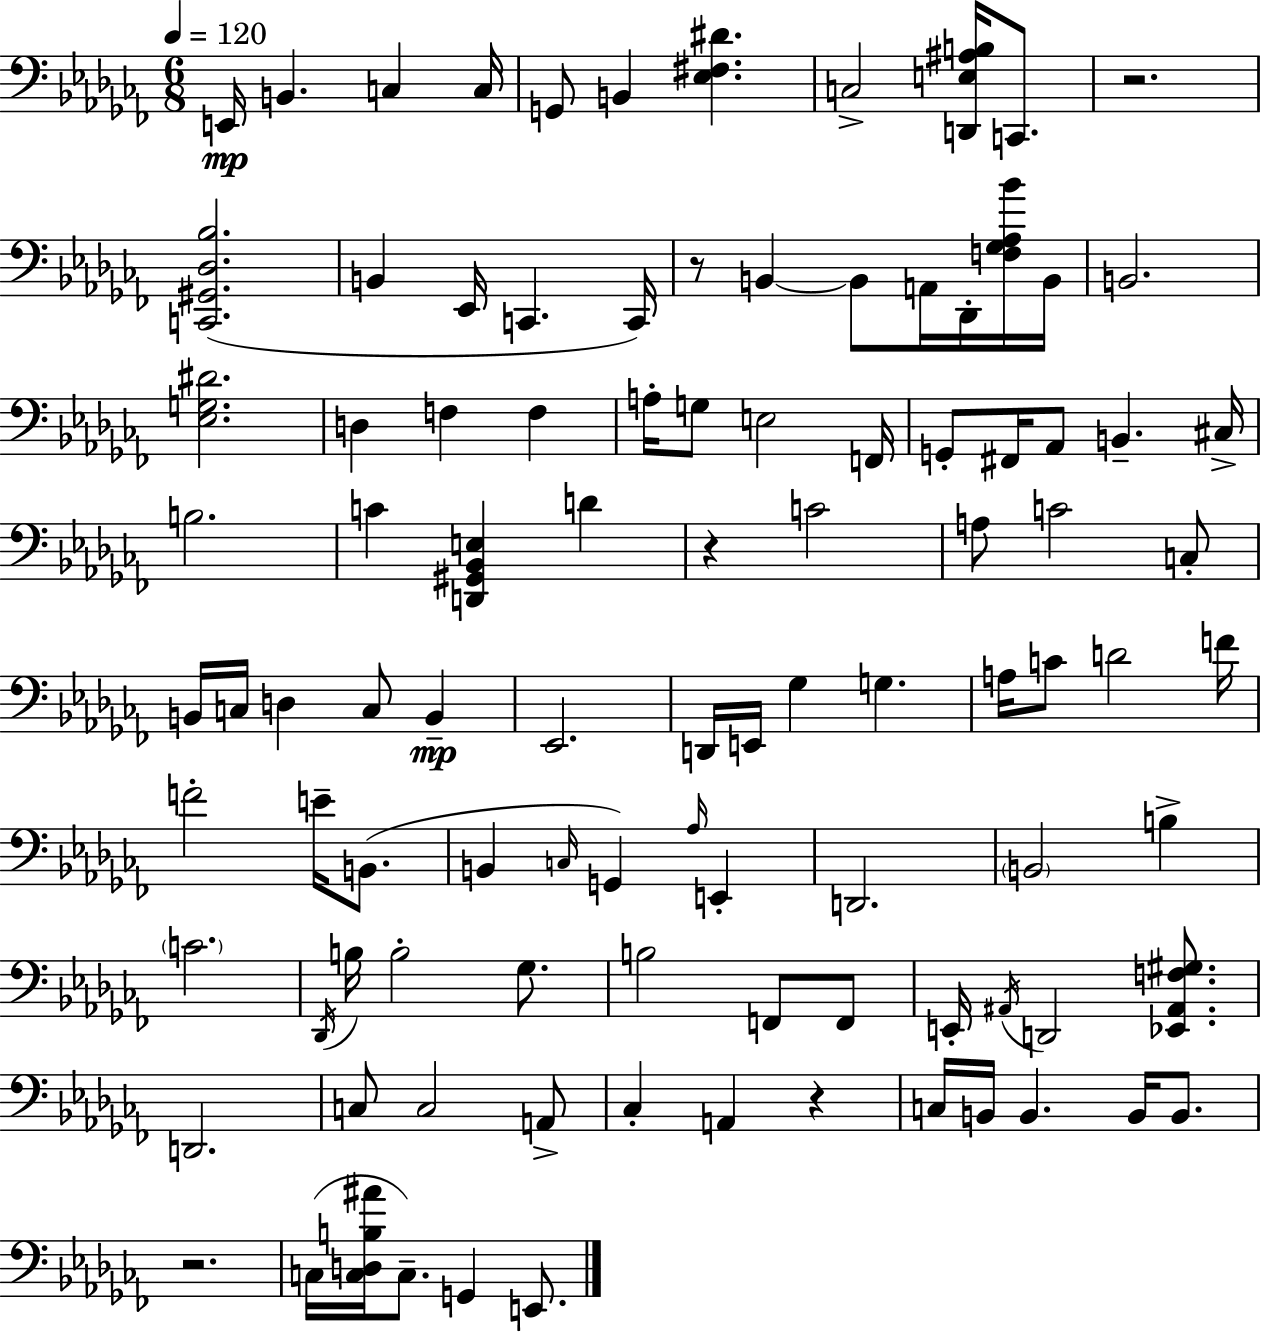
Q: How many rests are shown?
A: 5